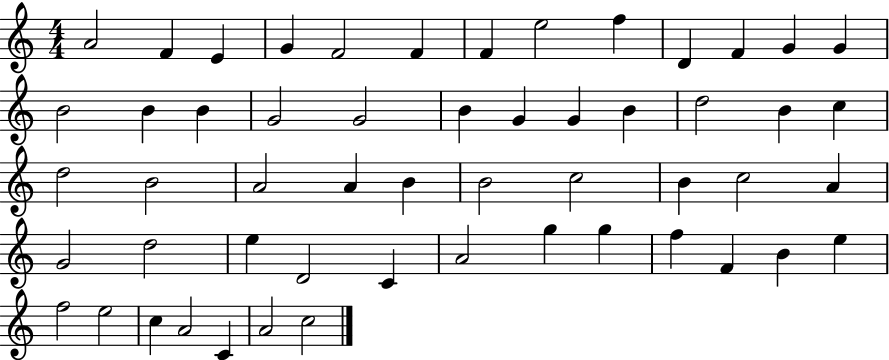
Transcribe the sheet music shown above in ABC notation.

X:1
T:
M:4/4
L:1/8
K:C
A4 F2 E2 | G2 F4 F2 | F2 e4 f2 | D2 F2 G2 G2 |
B4 B2 B2 | G4 G4 | B2 G2 G2 B2 | d4 B2 c2 |
d4 B4 | A4 A2 B2 | B4 c4 | B2 c4 A2 |
G4 d4 | e2 D4 C2 | A4 g2 g2 | f2 F2 B2 e2 |
f4 e4 | c2 A4 C2 | A4 c4 |]